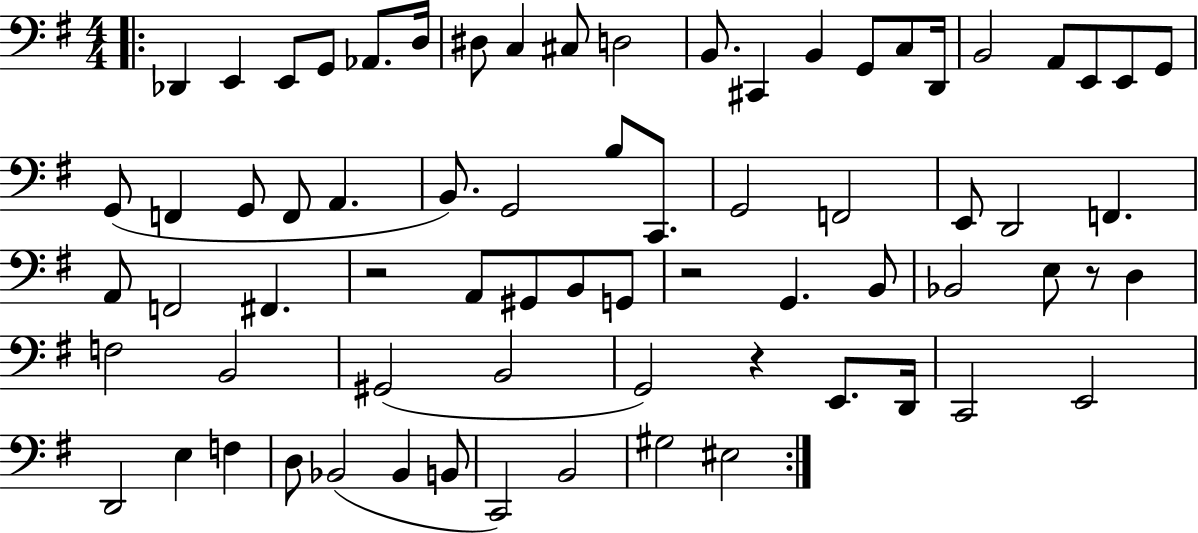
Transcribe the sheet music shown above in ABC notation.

X:1
T:
M:4/4
L:1/8
K:G clef=bass
|: _D,,2 E,,2 E,, G,, _A,,3/2 =D,/2 | ^D, C,2 ^C, =D,4 | B,,3/2 ^C,,2 B,,2 G,, =C, D,,/2 | B,,4 A,, E,, E,, G,, |
(G,, =F,,2 G,, =F,, A,,3 | B,,3/2) G,,4 B, C,,3/2 | G,,4 =F,,4 | E,, D,,4 =F,,3 |
A,, =F,,4 ^F,,3 | z4 A,, ^G,, B,, =G,, | z4 G,,3 B,, | _B,,4 E, z D,2 |
=F,4 B,,4 | (^G,,4 B,,4 | G,,4) z2 E,,3/2 D,,/2 | C,,4 E,,4 |
D,,4 E,2 =F,2 | D, (_B,,4 _B,,2 =B,, | C,,4) B,,4 | ^G,4 ^E,4 :|